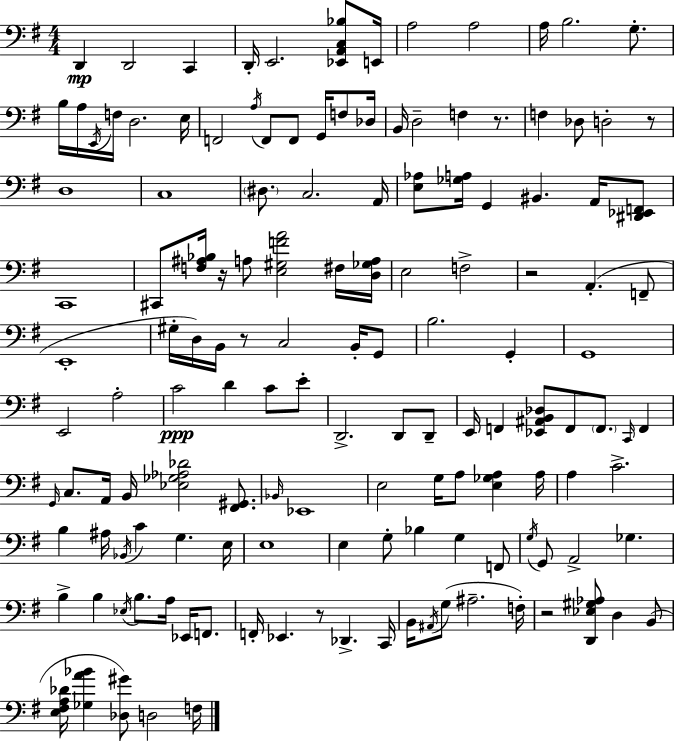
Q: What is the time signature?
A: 4/4